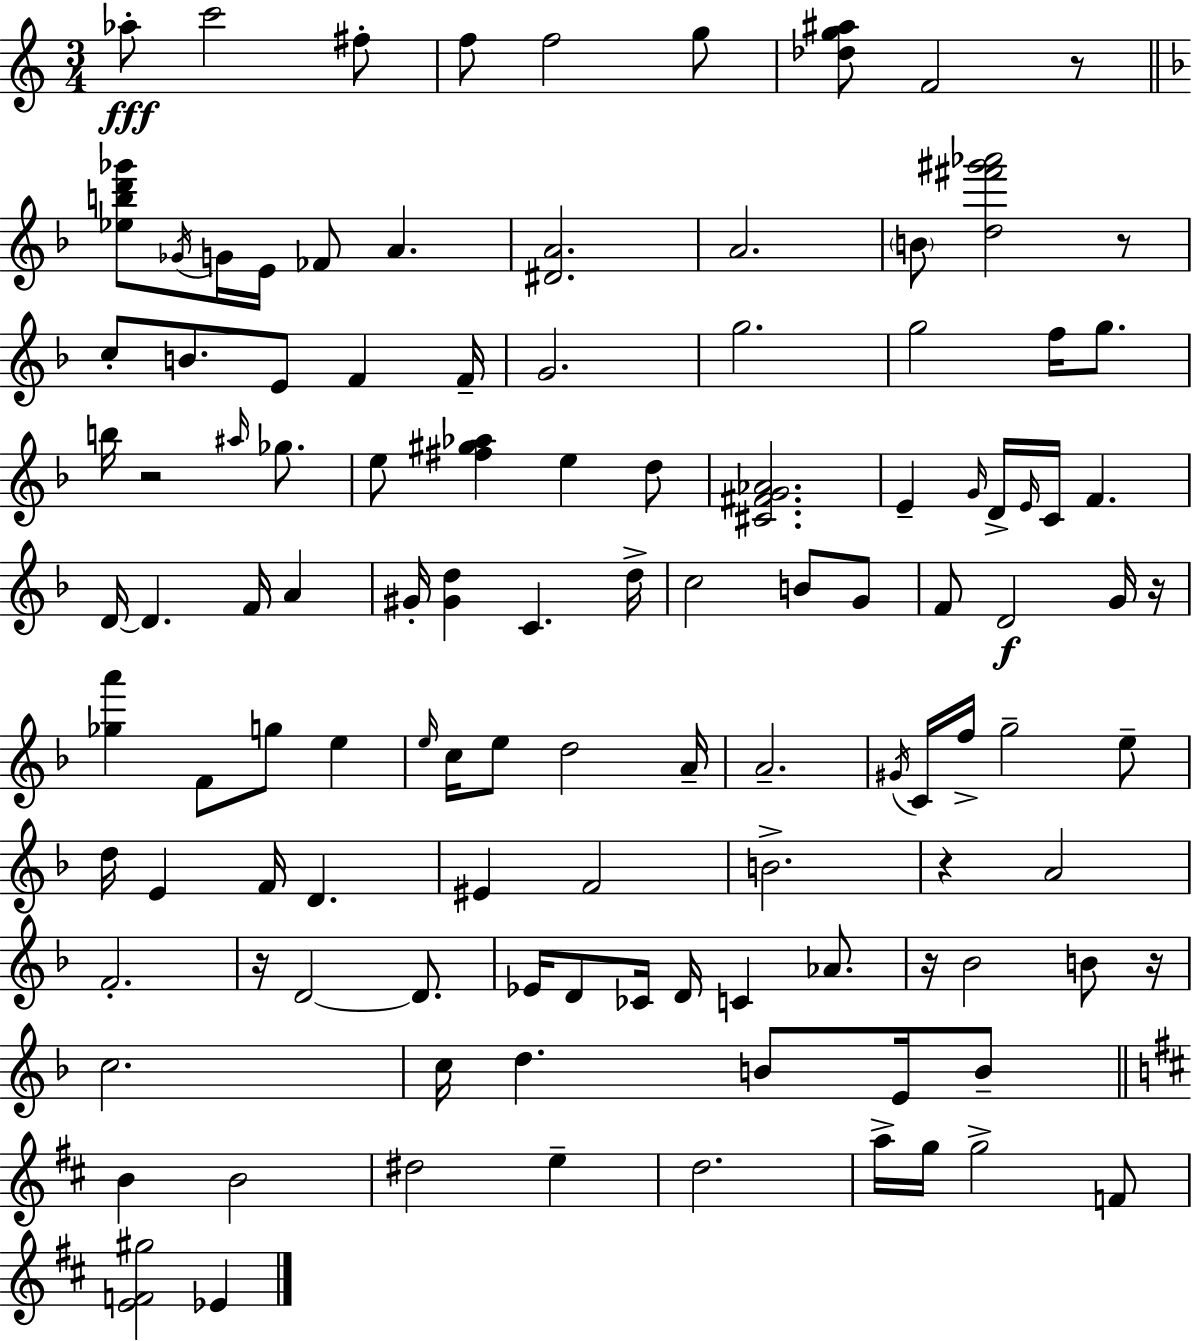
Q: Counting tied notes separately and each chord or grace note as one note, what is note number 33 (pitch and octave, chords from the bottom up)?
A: [F#5,G#5,Ab5]